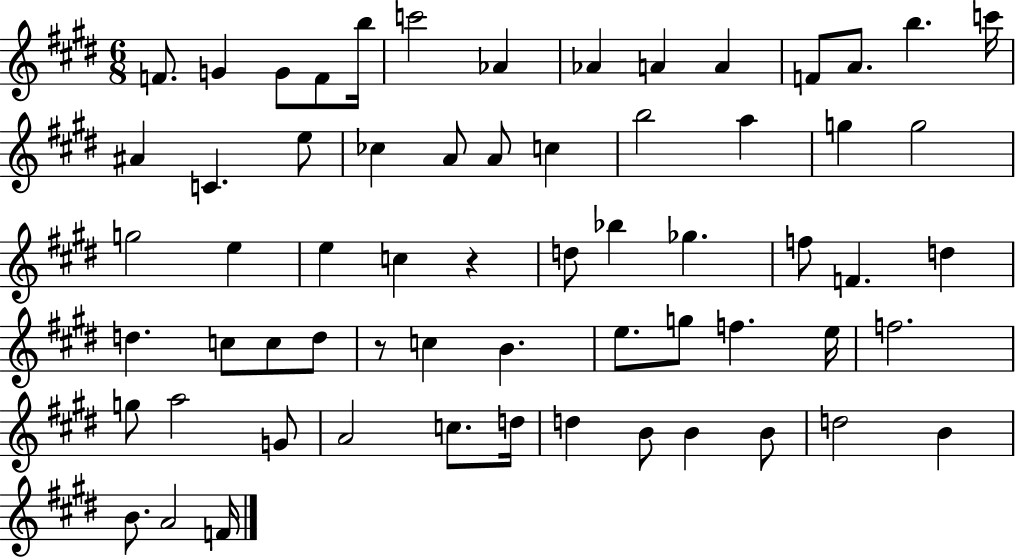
F4/e. G4/q G4/e F4/e B5/s C6/h Ab4/q Ab4/q A4/q A4/q F4/e A4/e. B5/q. C6/s A#4/q C4/q. E5/e Cb5/q A4/e A4/e C5/q B5/h A5/q G5/q G5/h G5/h E5/q E5/q C5/q R/q D5/e Bb5/q Gb5/q. F5/e F4/q. D5/q D5/q. C5/e C5/e D5/e R/e C5/q B4/q. E5/e. G5/e F5/q. E5/s F5/h. G5/e A5/h G4/e A4/h C5/e. D5/s D5/q B4/e B4/q B4/e D5/h B4/q B4/e. A4/h F4/s